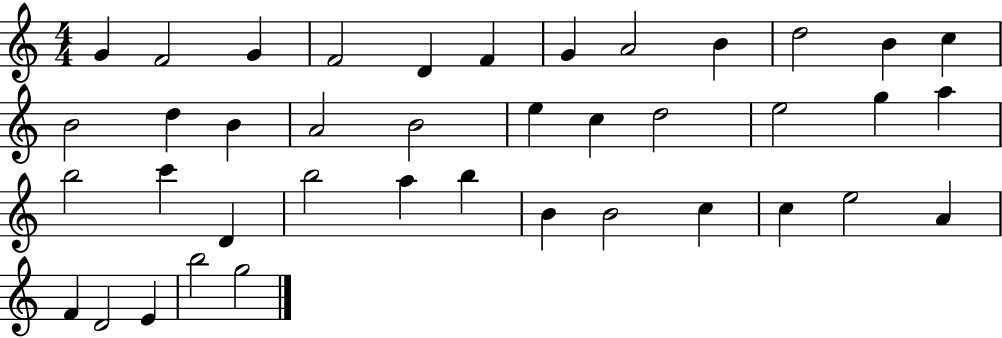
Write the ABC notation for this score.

X:1
T:
M:4/4
L:1/8
K:C
G2 F4 G2 | F4 D2 F2 | G2 A4 B2 | d4 B2 c2 |
B4 d2 B2 | A4 B4 | e2 c2 d4 | e4 g2 a2 |
b4 c'2 D2 | b4 a2 b2 | B2 B4 c2 | c2 e4 A2 |
F2 D4 E2 | b4 g4 |]